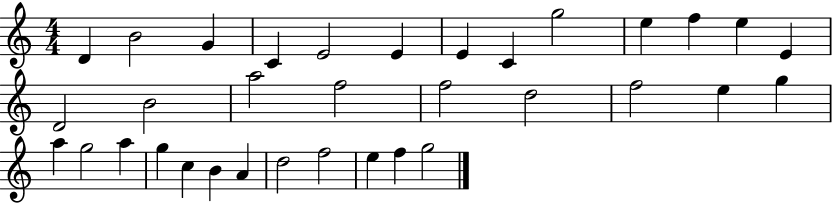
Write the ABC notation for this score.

X:1
T:
M:4/4
L:1/8
K:C
D2 B4 G2 | C2 E4 E2 | E2 C2 g4 | e2 f2 e2 E2 |
D4 B4 | a4 f4 | f4 d4 | f4 e2 g2 |
a2 g4 a2 | g2 c2 B2 A2 | d4 f4 | e2 f2 g4 |]